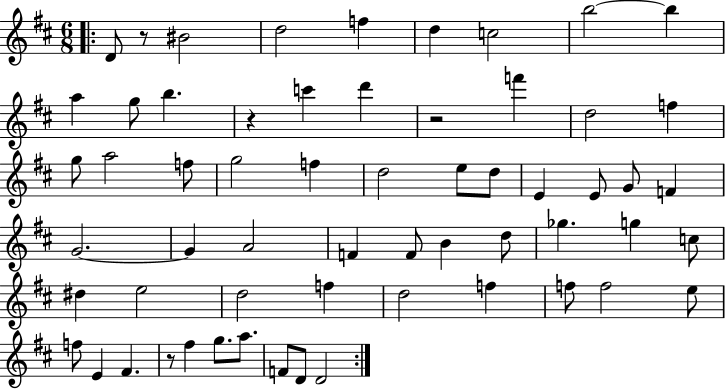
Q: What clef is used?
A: treble